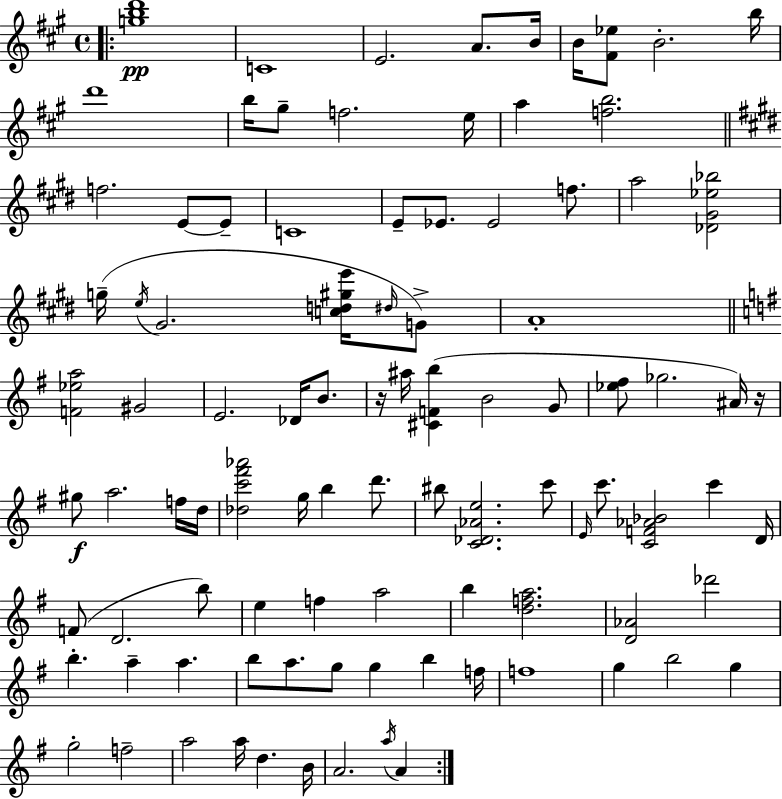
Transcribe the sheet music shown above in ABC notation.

X:1
T:
M:C
L:1/8
K:A
|: !pp![=gbd']8 | =C8 | E6 A3/2 B/2 | B/2 [F_e] .B6 b/2 |
d'8 | b/2 !tenuto!g =f6 e/2 | a2 [=fb]6 ||
K:E
=f6 E- !tenuto!E | =C8 | !tenuto!E _E3/2 _E4 =f3/2 | a4 [_DG_e_b]4 |
(!tenuto!=g/2 {/e/2} ^G6 [=c=d^ge']/2 {^d/2} !accent!=G) | .A8 ||
K:G
[=F_ea]4 ^G4 | E6 _D/2 B3/2 | z/2 ^a/2 ([^C=Fb]2 B4 G | [_ef] _g6 ^A/2) z/2 |
!f!^g a6 =f/2 d/2 | [_dc'f'_a']4 g/2 b2 =d'3/2 | ^b [C_D_Ae]6 c' | {E/2} c'3/2 [C=F_A_B]4 c'2 D/2 |
(=F D6 b) | e2 =f2 a4 | b2 [d=fa]6 | [D_A]4 _d'4 |
.b3 !tenuto!a2 a3 | b a3/2 g g2 b2 =f/2 | =f8 | g2 b4 g2 |
.g4 !tenuto!=f4 | a4 a/2 d3 B/2 | A6 {/a/2} A2 :|